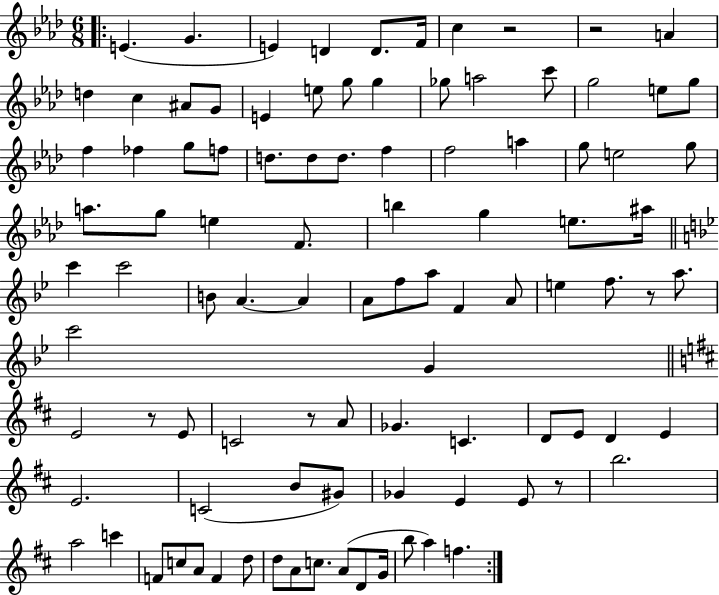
E4/q. G4/q. E4/q D4/q D4/e. F4/s C5/q R/h R/h A4/q D5/q C5/q A#4/e G4/e E4/q E5/e G5/e G5/q Gb5/e A5/h C6/e G5/h E5/e G5/e F5/q Fb5/q G5/e F5/e D5/e. D5/e D5/e. F5/q F5/h A5/q G5/e E5/h G5/e A5/e. G5/e E5/q F4/e. B5/q G5/q E5/e. A#5/s C6/q C6/h B4/e A4/q. A4/q A4/e F5/e A5/e F4/q A4/e E5/q F5/e. R/e A5/e. C6/h G4/q E4/h R/e E4/e C4/h R/e A4/e Gb4/q. C4/q. D4/e E4/e D4/q E4/q E4/h. C4/h B4/e G#4/e Gb4/q E4/q E4/e R/e B5/h. A5/h C6/q F4/e C5/e A4/e F4/q D5/e D5/e A4/e C5/e. A4/e D4/e G4/s B5/e A5/q F5/q.